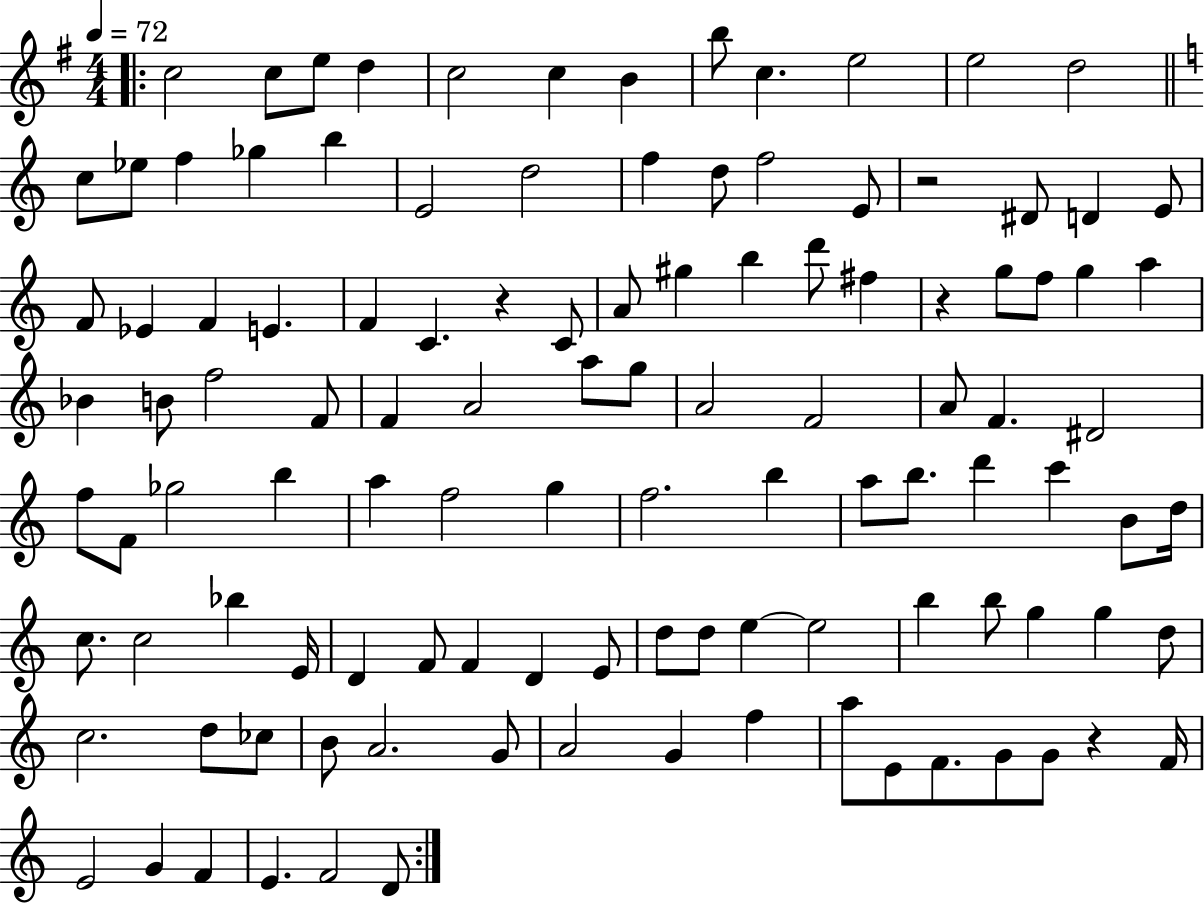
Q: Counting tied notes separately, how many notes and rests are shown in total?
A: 113